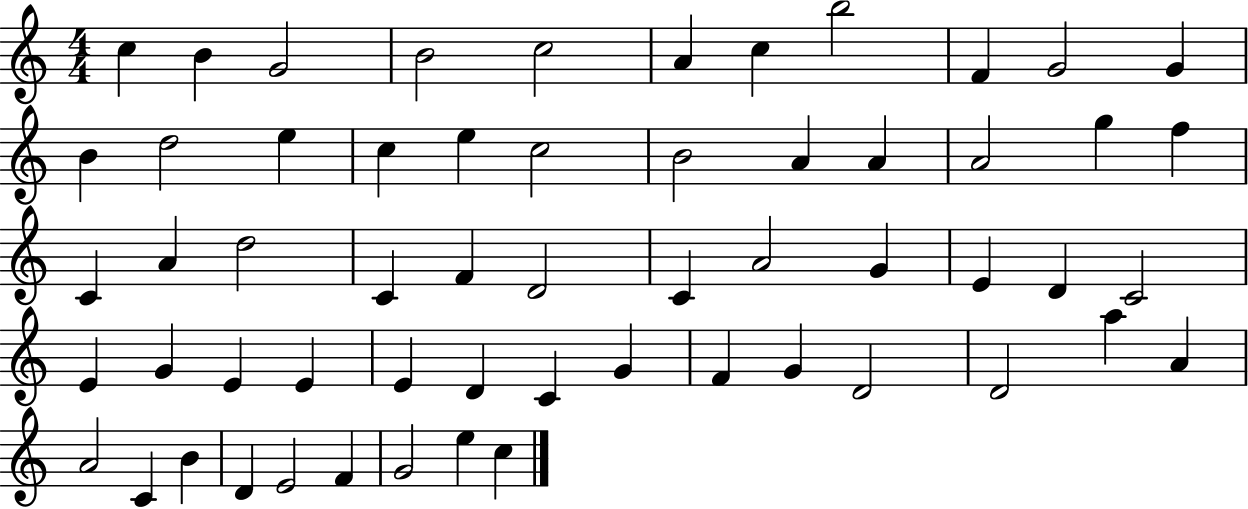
C5/q B4/q G4/h B4/h C5/h A4/q C5/q B5/h F4/q G4/h G4/q B4/q D5/h E5/q C5/q E5/q C5/h B4/h A4/q A4/q A4/h G5/q F5/q C4/q A4/q D5/h C4/q F4/q D4/h C4/q A4/h G4/q E4/q D4/q C4/h E4/q G4/q E4/q E4/q E4/q D4/q C4/q G4/q F4/q G4/q D4/h D4/h A5/q A4/q A4/h C4/q B4/q D4/q E4/h F4/q G4/h E5/q C5/q